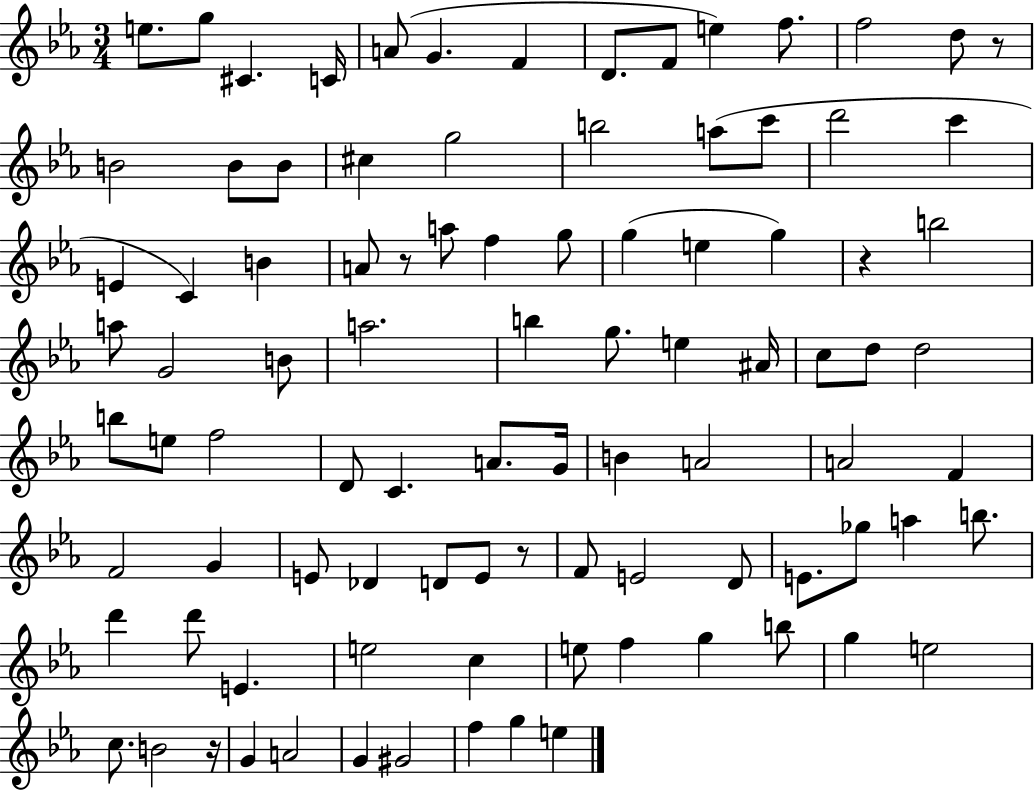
X:1
T:
M:3/4
L:1/8
K:Eb
=e3/2 g ^C3 =C/2 | (=A G3 F2 | D3/2 F =e2) f3/2 | f4 d z |
=B4 =B =B | ^c2 g4 | =b4 (=a c' | d'4 c'2 |
=E2 C2) =B2 | =A z =a f2 g | (g2 =e2 g2) | z2 =b4 |
=a G4 =B | =a6 | =b2 g3/2 =e2 ^A/2 | c d d4 |
=b =e f4 | D C3 =A3/2 G/2 | =B2 =A4 | =A4 F2 |
F4 G2 | =E _D2 =D =E z | F =E4 D | =E3/2 _g =a2 =b3/2 |
d'2 d' =E3 | =e4 c2 | =e f2 g2 =b | g2 =e4 |
c3/2 =B4 z/2 | G2 =A4 | G2 ^G4 | f2 g2 =e2 |]